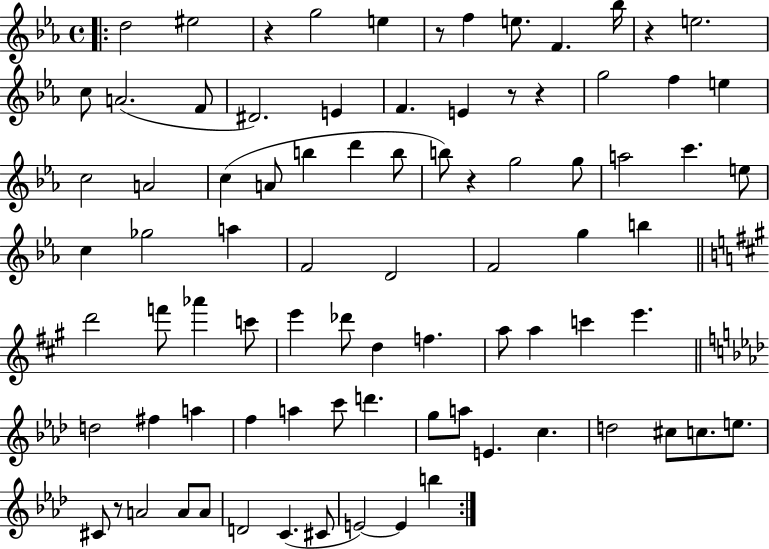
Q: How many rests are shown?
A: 7